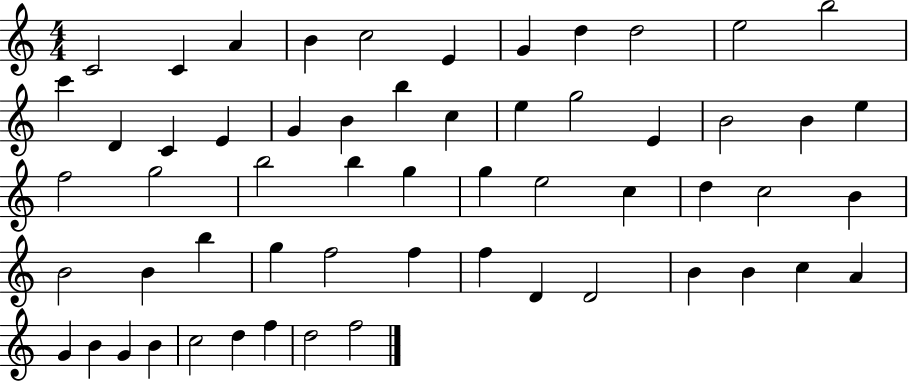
{
  \clef treble
  \numericTimeSignature
  \time 4/4
  \key c \major
  c'2 c'4 a'4 | b'4 c''2 e'4 | g'4 d''4 d''2 | e''2 b''2 | \break c'''4 d'4 c'4 e'4 | g'4 b'4 b''4 c''4 | e''4 g''2 e'4 | b'2 b'4 e''4 | \break f''2 g''2 | b''2 b''4 g''4 | g''4 e''2 c''4 | d''4 c''2 b'4 | \break b'2 b'4 b''4 | g''4 f''2 f''4 | f''4 d'4 d'2 | b'4 b'4 c''4 a'4 | \break g'4 b'4 g'4 b'4 | c''2 d''4 f''4 | d''2 f''2 | \bar "|."
}